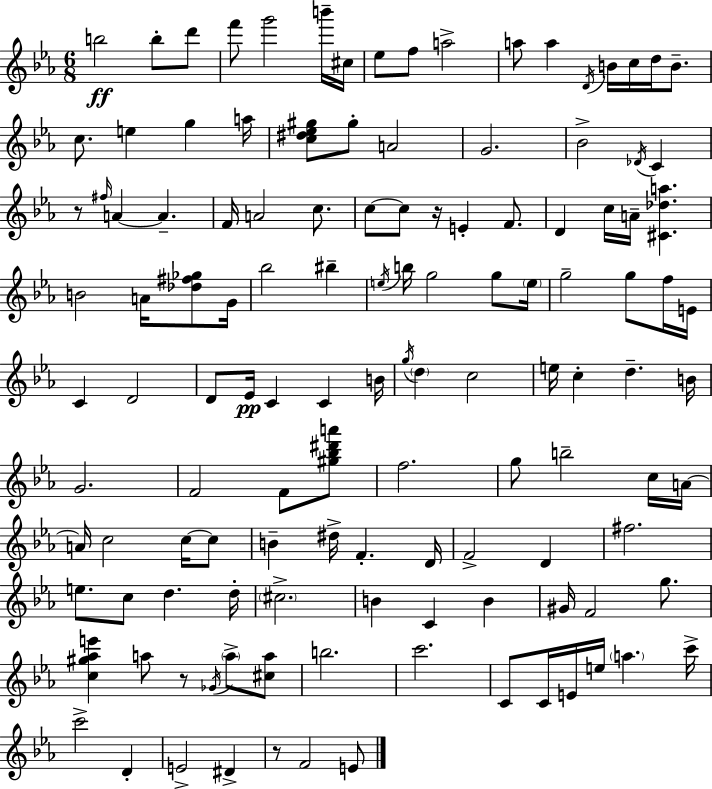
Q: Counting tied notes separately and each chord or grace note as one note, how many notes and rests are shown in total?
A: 125